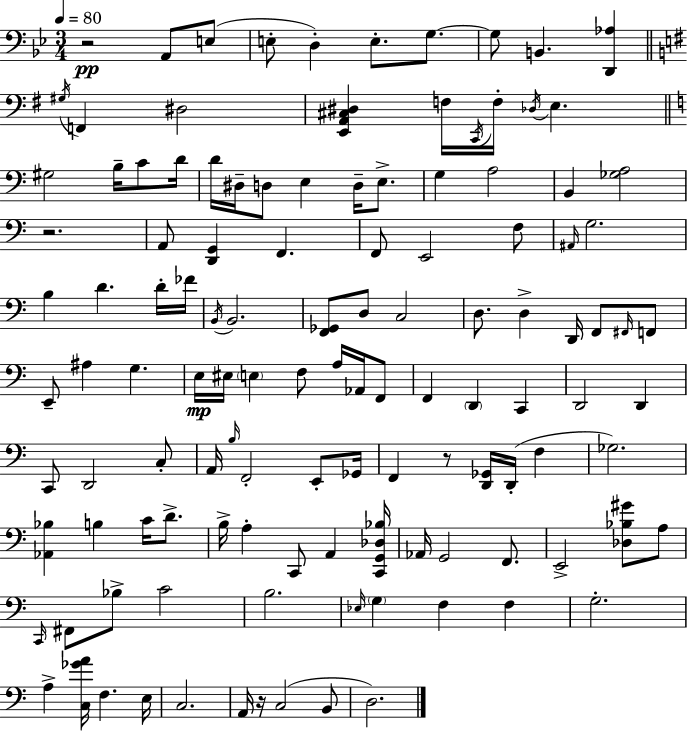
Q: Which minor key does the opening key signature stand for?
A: G minor